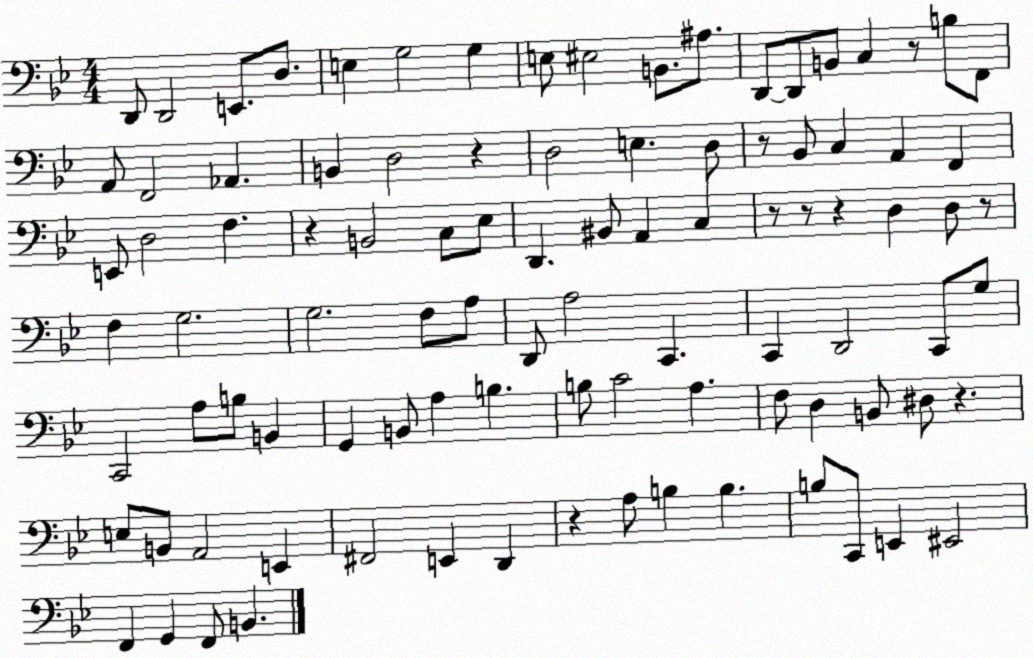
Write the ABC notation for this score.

X:1
T:
M:4/4
L:1/8
K:Bb clef=bass
D,, D,,4 =E,,3/2 D,3/2 | =E,2 G,4 G,2 | =E, ^E,4 =B,,3/2 ^A,3/2 | D,,- D,, =B,, C,2 z =B, F,, |
A,, F,,4 _A,,3 | =B,,2 D,4 z2 | D,4 =E,3 D, | z B,, C,2 A,,2 F,,2 |
=E,, D,4 F,3 | z2 =B,,4 C, E, | D,,3 ^B,, A,,2 C,2 | z z z2 D,2 D, z |
F,2 G,6 | G,6 F, A, | D,, A,4 C,,3 | C,,2 D,,4 C,, G, |
C,,4 A, =B, =B,,2 | G,,2 =B,, A,2 =B,3 | =B, C4 A,3 | F, D,2 =B,, ^D, z3 |
=E, =B,, A,,4 =E,,2 | ^F,,4 =E,,2 D,,2 | z2 A, =B,2 =B,3 | =B, C,, =E,,2 ^E,,4 |
F,,2 G,,2 F,, =B,,3 |]